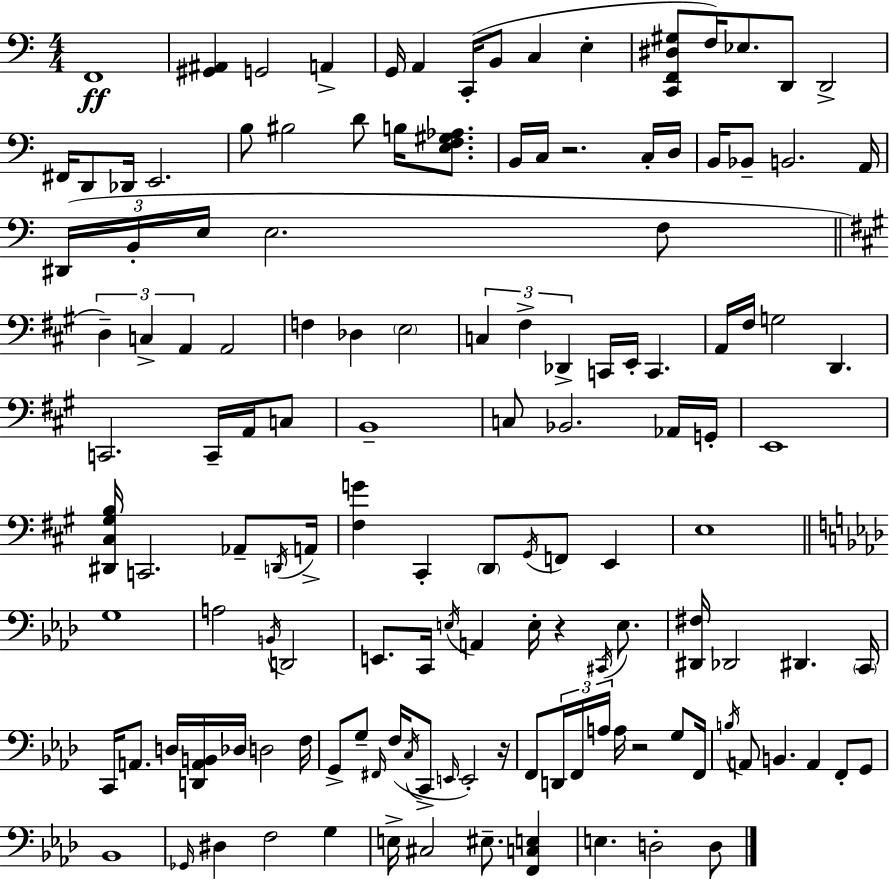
F2/w [G#2,A#2]/q G2/h A2/q G2/s A2/q C2/s B2/e C3/q E3/q [C2,F2,D#3,G#3]/e F3/s Eb3/e. D2/e D2/h F#2/s D2/e Db2/s E2/h. B3/e B#3/h D4/e B3/s [E3,F3,G#3,Ab3]/e. B2/s C3/s R/h. C3/s D3/s B2/s Bb2/e B2/h. A2/s 3(D#2/s B2/s E3/s) E3/h. F3/e 3(D3/q C3/q A2/q) A2/h F3/q Db3/q E3/h 3(C3/q F#3/q Db2/q) C2/s E2/s C2/q. A2/s F#3/s G3/h D2/q. C2/h. C2/s A2/s C3/e B2/w C3/e Bb2/h. Ab2/s G2/s E2/w [D#2,C#3,G#3,B3]/s C2/h. Ab2/e {D2/s} A2/s [F#3,G4]/q C#2/q D2/e {G#2/s} F2/e E2/q E3/w G3/w A3/h {B2/s} D2/h E2/e. C2/s {E3/s} A2/q E3/s R/q {C#2/s} E3/e. [D#2,F#3]/s Db2/h D#2/q. C2/s C2/s A2/e. D3/s [D2,A2,B2]/s Db3/s D3/h F3/s G2/e G3/e {F#2/s} F3/s {C3/s} C2/e {E2/s} E2/h R/s F2/e 3(D2/s F2/s A3/s) A3/s R/h G3/e F2/s {B3/s} A2/e B2/q. A2/q F2/e G2/e Bb2/w {Gb2/s} D#3/q F3/h G3/q E3/s C#3/h E#3/e. [F2,C3,E3]/q E3/q. D3/h D3/e